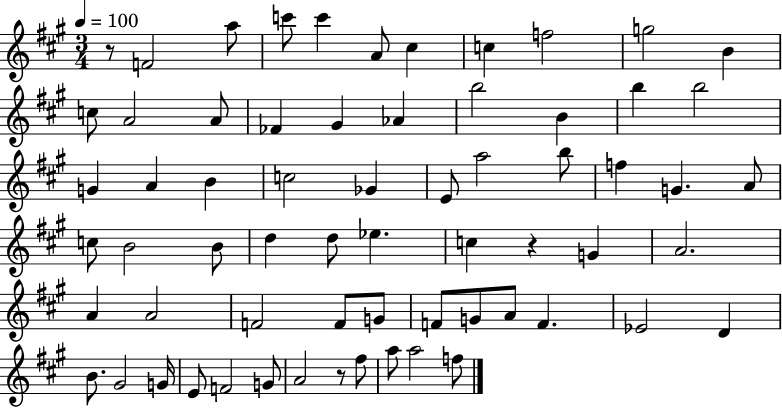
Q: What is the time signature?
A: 3/4